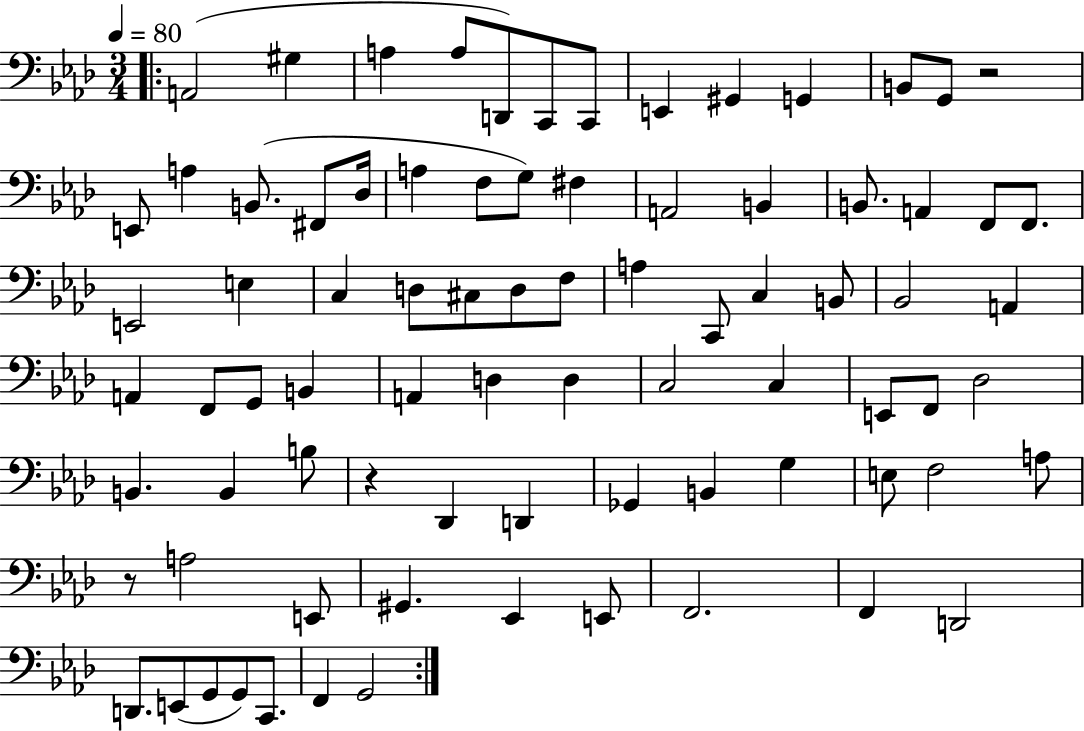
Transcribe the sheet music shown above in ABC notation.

X:1
T:
M:3/4
L:1/8
Q:1/4=80
K:Ab clef=bass
|: (=A,,4 ^G,2 | =A,2 =A, =D,,) C,, C,, | =E,,2 ^G,,2 =G,,2 | =B,, G,, z4 |
=E,, =A,2 (=B,,3/2 ^F,, D,/2 | =A,2 F, G,) ^F,2 | =A,,4 =B,,2 | =B,,3/2 =A,,2 F,, F,,3/2 |
=E,,4 =E,2 | C,2 =D, ^C, =D, F, | =A,2 C,, C,2 =B,, | B,,4 =A,,2 |
=A,,2 F,, G,, =B,,2 | =A,,2 =D,2 =D,2 | C,4 C,2 | =E,, F,, D,4 |
=B,,3 =B,,2 =B, | z2 D,,2 =D,,2 | _G,,2 =B,,2 =G,2 | =E, F,4 =A, |
z =A,4 =E,, | ^G,,3 E,,2 =E,, | F,,6 | F,,2 =D,,4 |
=D,,3/2 (=E,, G,, G,,) C,,3/2 | F,,2 G,,4 :|